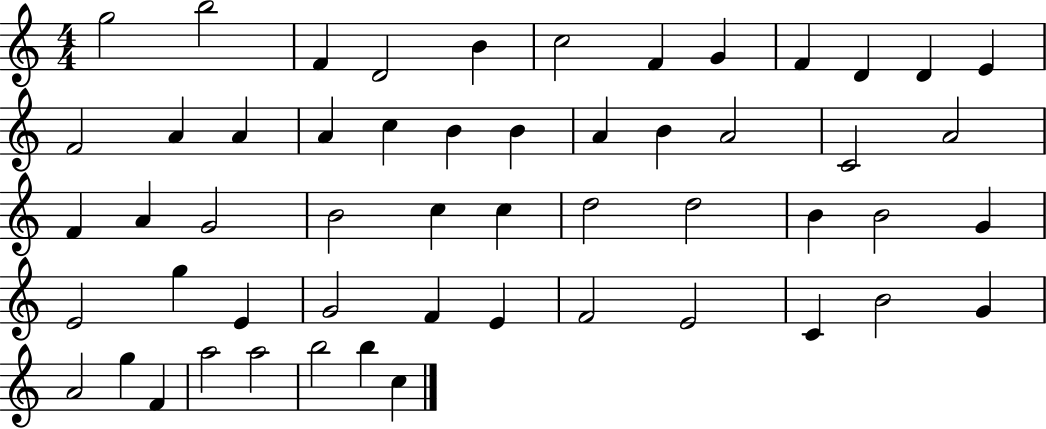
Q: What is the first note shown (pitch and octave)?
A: G5